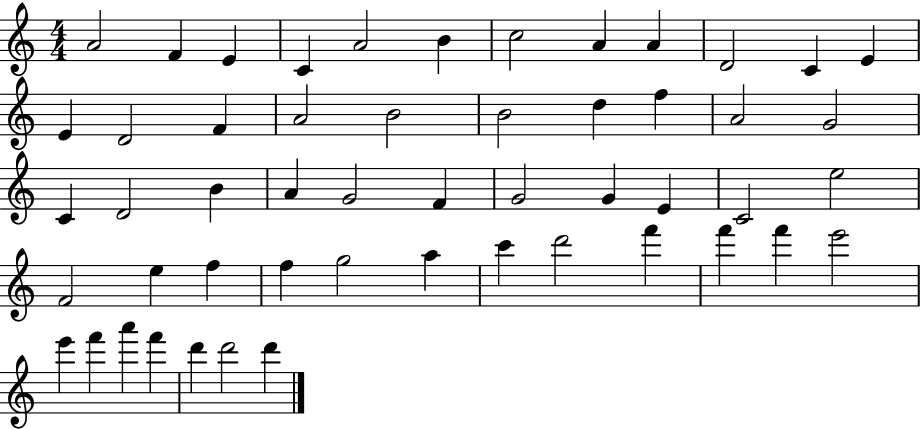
X:1
T:
M:4/4
L:1/8
K:C
A4 F2 E2 | C2 A4 B2 | c4 A2 A2 | D4 C2 E2 |
E2 D4 F2 | A4 B4 | B4 d2 f2 | A4 G4 |
C2 D4 B2 | A2 G4 F2 | G4 G2 E2 | C4 e4 |
F4 e2 f2 | f2 g4 a2 | c'2 d'4 f'2 | f'2 f'2 e'4 |
e'2 f'2 a'2 f'2 | d'2 d'4 d'2 |]